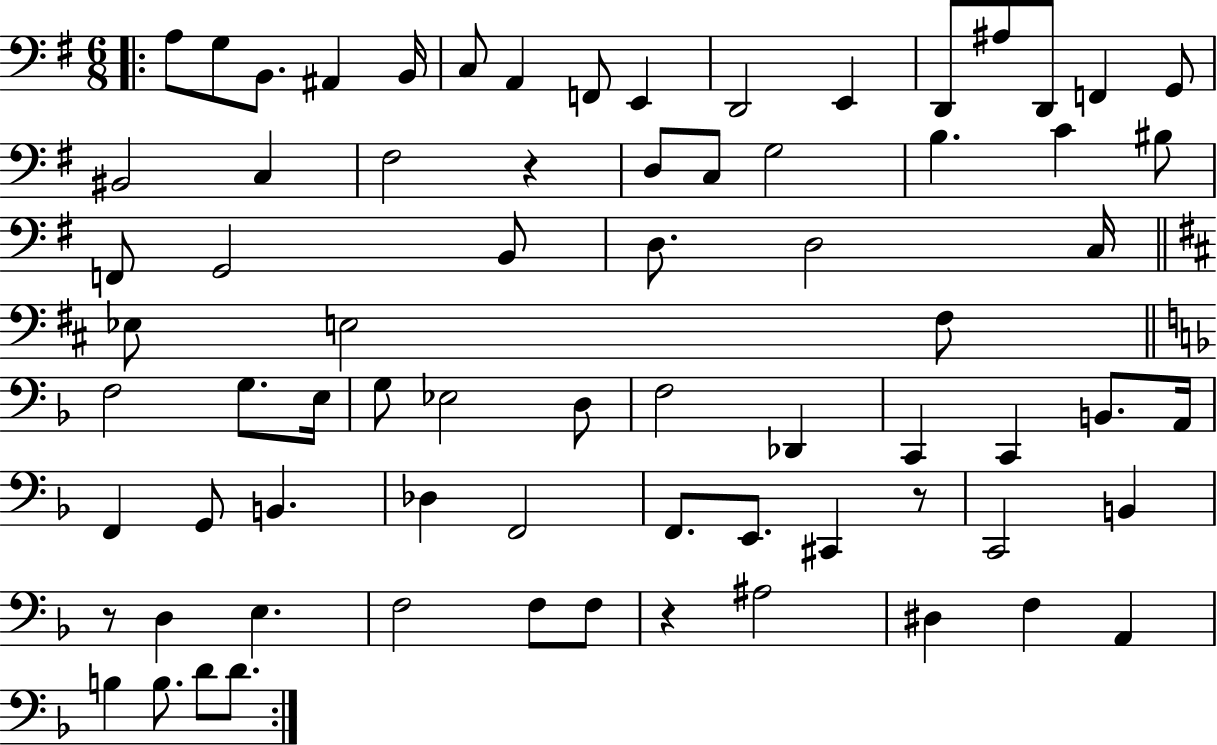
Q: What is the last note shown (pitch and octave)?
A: D4